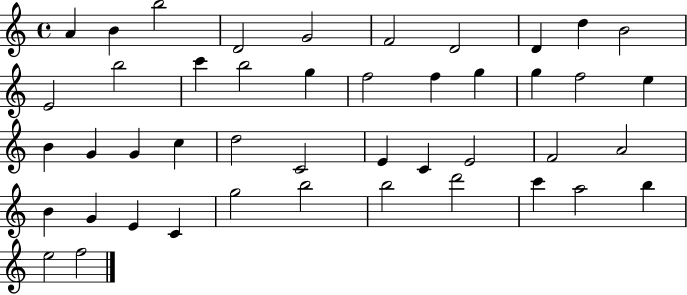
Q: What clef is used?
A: treble